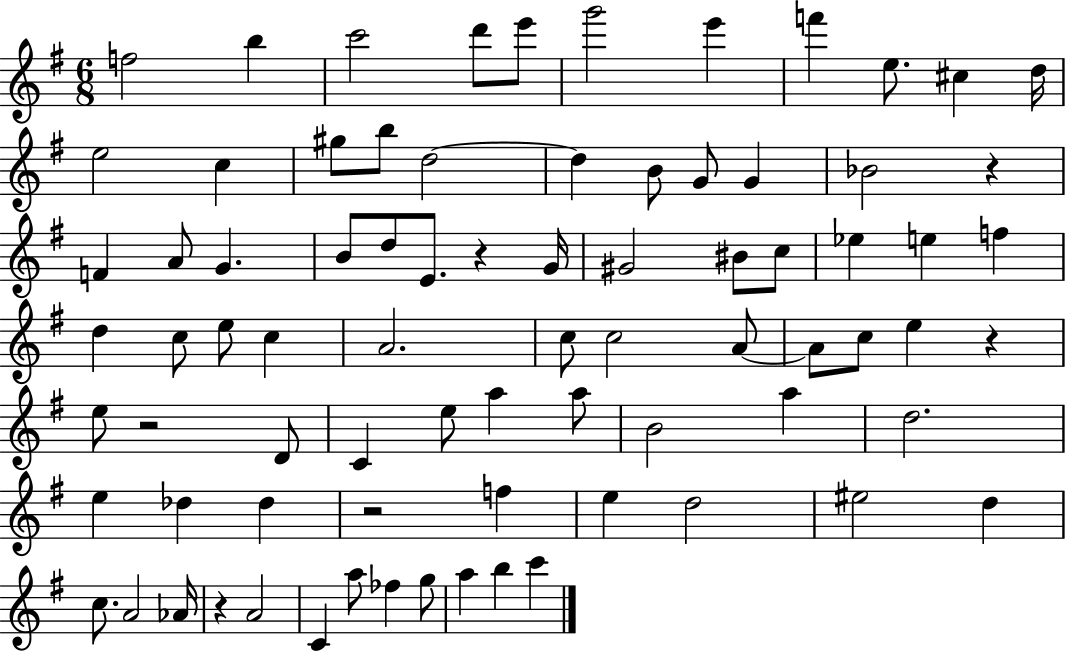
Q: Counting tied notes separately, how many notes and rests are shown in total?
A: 79